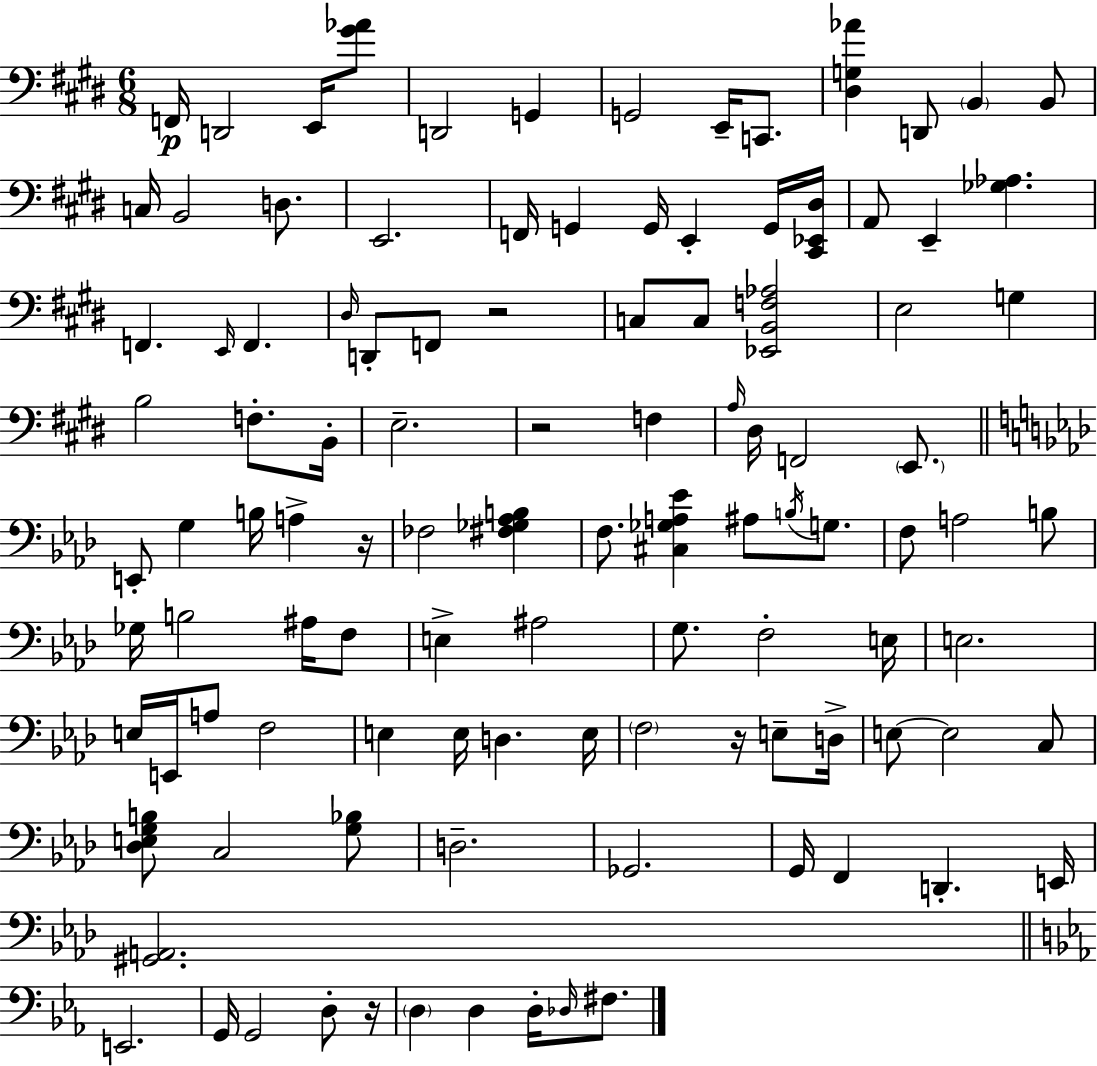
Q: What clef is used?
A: bass